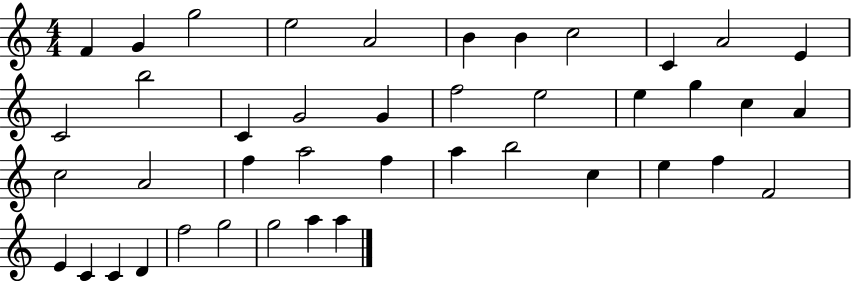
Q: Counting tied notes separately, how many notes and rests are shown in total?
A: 42